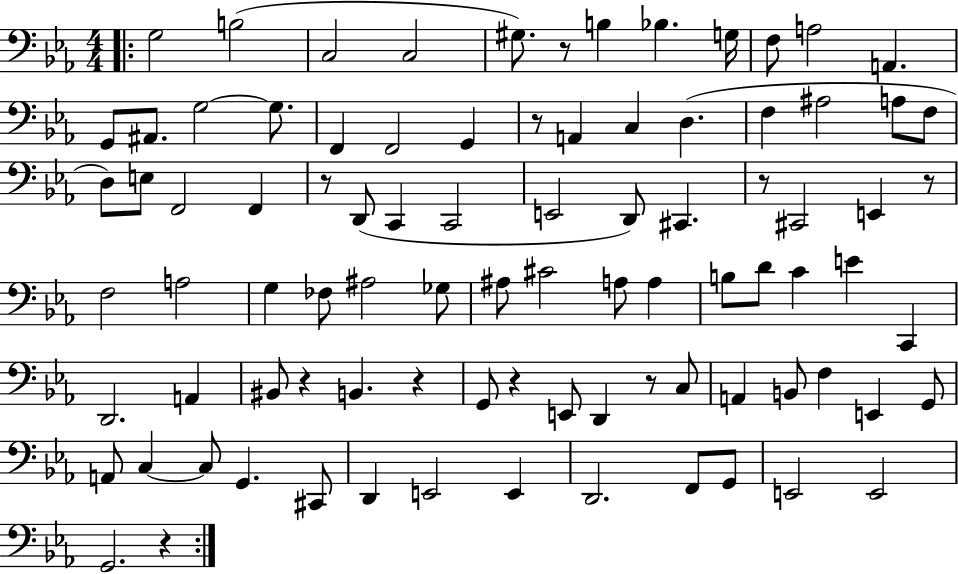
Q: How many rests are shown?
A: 10